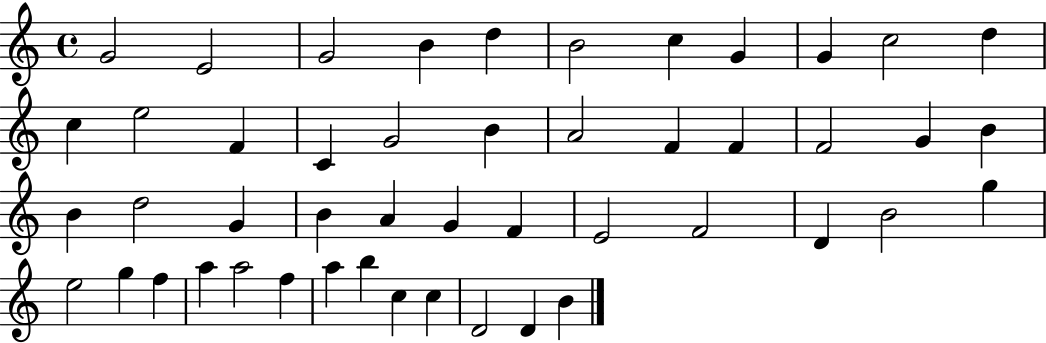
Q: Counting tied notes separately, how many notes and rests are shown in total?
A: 48